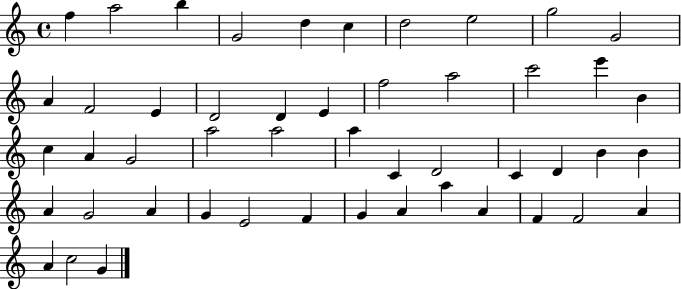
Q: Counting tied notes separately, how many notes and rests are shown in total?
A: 49